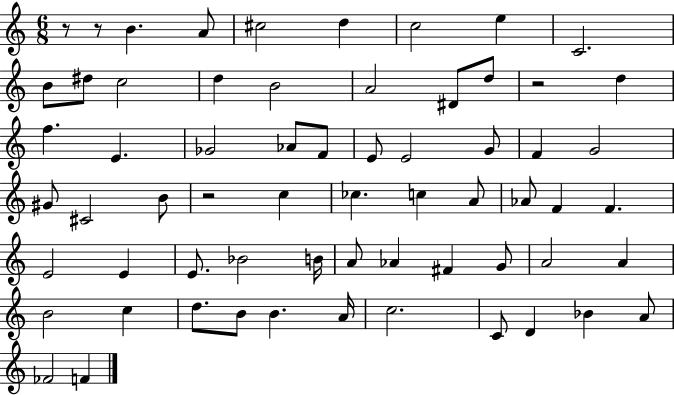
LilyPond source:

{
  \clef treble
  \numericTimeSignature
  \time 6/8
  \key c \major
  r8 r8 b'4. a'8 | cis''2 d''4 | c''2 e''4 | c'2. | \break b'8 dis''8 c''2 | d''4 b'2 | a'2 dis'8 d''8 | r2 d''4 | \break f''4. e'4. | ges'2 aes'8 f'8 | e'8 e'2 g'8 | f'4 g'2 | \break gis'8 cis'2 b'8 | r2 c''4 | ces''4. c''4 a'8 | aes'8 f'4 f'4. | \break e'2 e'4 | e'8. bes'2 b'16 | a'8 aes'4 fis'4 g'8 | a'2 a'4 | \break b'2 c''4 | d''8. b'8 b'4. a'16 | c''2. | c'8 d'4 bes'4 a'8 | \break fes'2 f'4 | \bar "|."
}